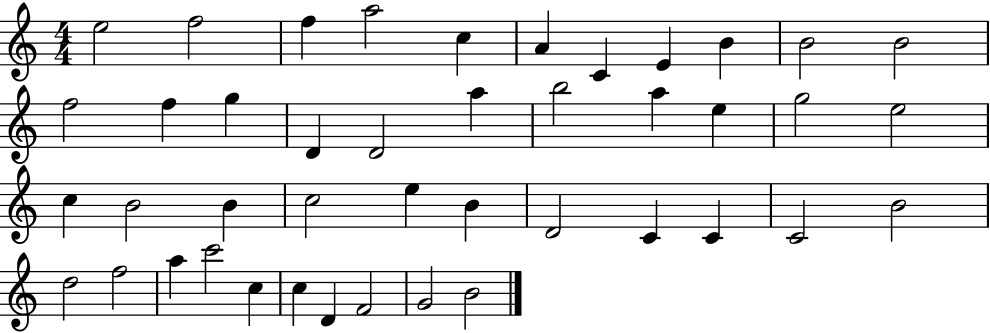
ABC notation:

X:1
T:
M:4/4
L:1/8
K:C
e4 f4 | f2 a4 c2 | A2 C2 E2 B2 | B4 B4 |
f4 f2 g2 | D2 D4 a2 | b4 a2 e2 | g4 e4 |
c2 B4 B2 | c4 e2 B2 | D4 C2 C2 | C4 B4 |
d4 f4 | a2 c'4 c2 | c2 D2 F4 | G4 B4 |]